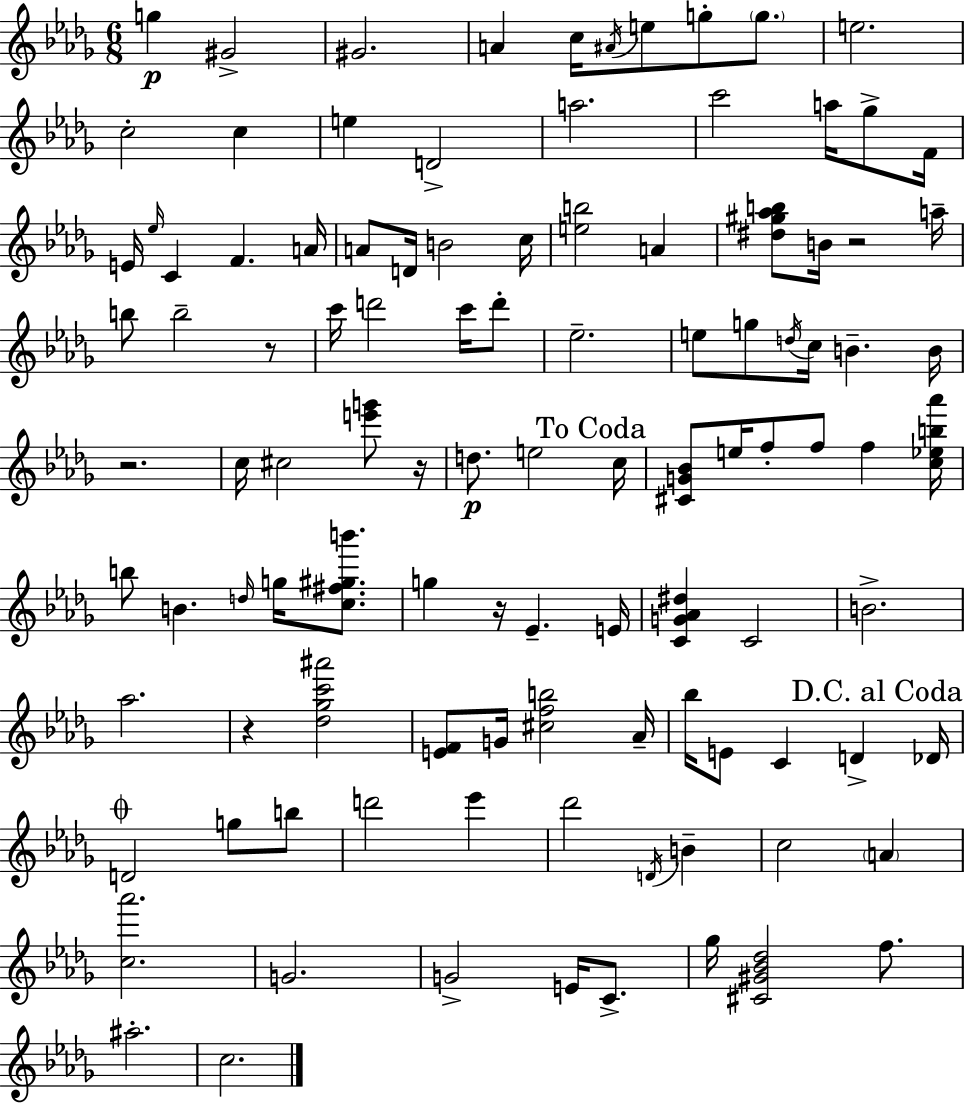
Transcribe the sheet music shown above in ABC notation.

X:1
T:
M:6/8
L:1/8
K:Bbm
!p!=g2 !accent!^G4 | ^G6 | =A2 c/2 {/^A/2} =e .=g =g3/2 | =e6 |
.c4 c2 | =e2 !accent!=D4 | =a6 | c'4 =a/2 !accent!g F/2 |
=E/2 {_e/2} C2 F3 =A/2 | =A =D/2 =B4 c/2 | [=e=b]4 =A2 | [^d^ga=b] =B/2 z4 !tenuto!=a/2 |
=b !tenuto!=b4 z | c'/2 =d'4 c'/2 .=d' | !tenuto!e6 | =e =g {/=d/2} c/2 !tenuto!=B3 =B/2 |
z6 | c/2 ^c4 [=e'=g'] z/2 | !p!=d3/2 =e4 c/2 "^To Coda"| [^C=GB] =e/2 .f f f2 [=c_e=ba']/2 |
=b =B3 {=d/2} =g/2 [c^f^g=b']3/2 | =g2 z/2 !tenuto!E3 =E/2 | [C=GA^d]2 C4 | !accent!=B6 |
a6 | z2 [dgc'^a']4 | [=EF] =G/2 [^cf=b]4 !tenuto!A/2 | b/2 =E C2 !accent!=D2 _D/2 "^D.C. al Coda"|
!coda!=D4 =g =b | =d'4 e'2 | d'4 {/=D/2} !tenuto!=B2 | c4 =A2 |
[ca']6 | =G6 | !accent!=G4 =E/2 !accent!C3/2 | g/2 [^C^GBd]4 f3/2 |
.^a6 | c6 |]